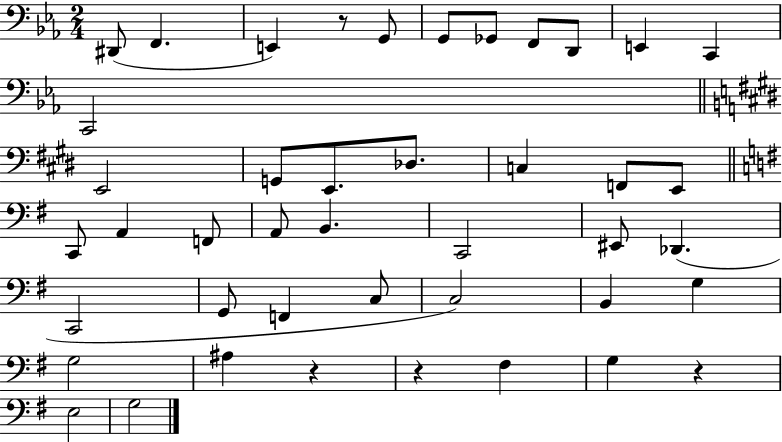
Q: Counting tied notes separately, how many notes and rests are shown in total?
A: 43